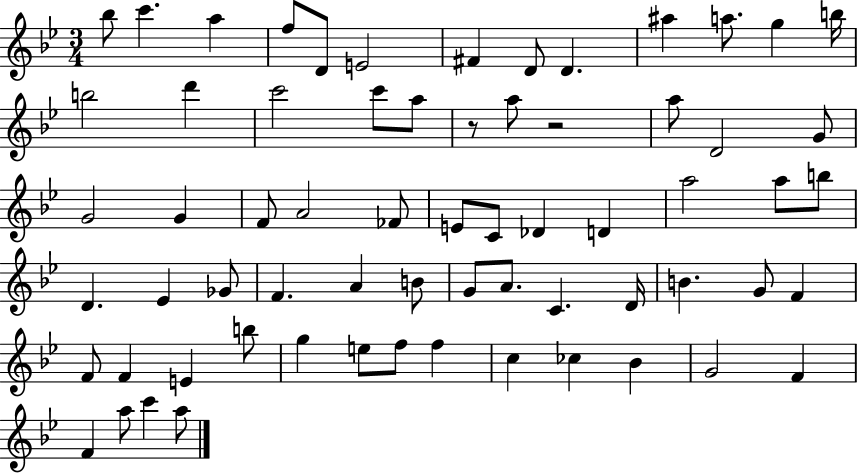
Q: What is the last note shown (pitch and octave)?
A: A5